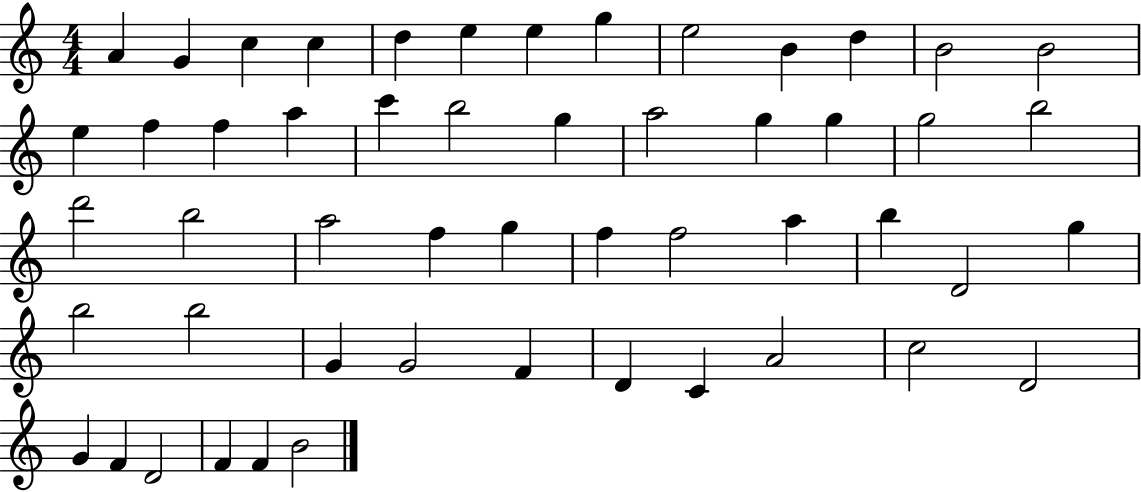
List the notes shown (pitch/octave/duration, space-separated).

A4/q G4/q C5/q C5/q D5/q E5/q E5/q G5/q E5/h B4/q D5/q B4/h B4/h E5/q F5/q F5/q A5/q C6/q B5/h G5/q A5/h G5/q G5/q G5/h B5/h D6/h B5/h A5/h F5/q G5/q F5/q F5/h A5/q B5/q D4/h G5/q B5/h B5/h G4/q G4/h F4/q D4/q C4/q A4/h C5/h D4/h G4/q F4/q D4/h F4/q F4/q B4/h